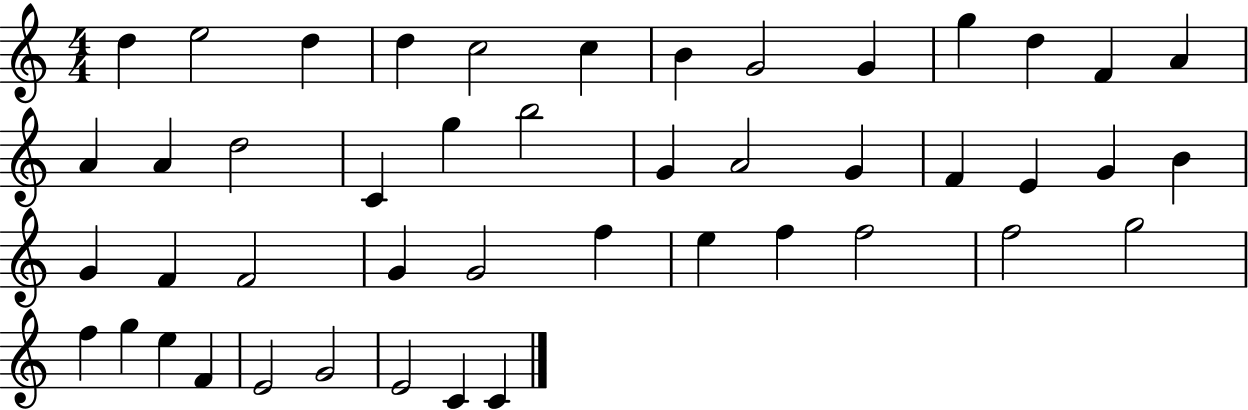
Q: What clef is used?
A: treble